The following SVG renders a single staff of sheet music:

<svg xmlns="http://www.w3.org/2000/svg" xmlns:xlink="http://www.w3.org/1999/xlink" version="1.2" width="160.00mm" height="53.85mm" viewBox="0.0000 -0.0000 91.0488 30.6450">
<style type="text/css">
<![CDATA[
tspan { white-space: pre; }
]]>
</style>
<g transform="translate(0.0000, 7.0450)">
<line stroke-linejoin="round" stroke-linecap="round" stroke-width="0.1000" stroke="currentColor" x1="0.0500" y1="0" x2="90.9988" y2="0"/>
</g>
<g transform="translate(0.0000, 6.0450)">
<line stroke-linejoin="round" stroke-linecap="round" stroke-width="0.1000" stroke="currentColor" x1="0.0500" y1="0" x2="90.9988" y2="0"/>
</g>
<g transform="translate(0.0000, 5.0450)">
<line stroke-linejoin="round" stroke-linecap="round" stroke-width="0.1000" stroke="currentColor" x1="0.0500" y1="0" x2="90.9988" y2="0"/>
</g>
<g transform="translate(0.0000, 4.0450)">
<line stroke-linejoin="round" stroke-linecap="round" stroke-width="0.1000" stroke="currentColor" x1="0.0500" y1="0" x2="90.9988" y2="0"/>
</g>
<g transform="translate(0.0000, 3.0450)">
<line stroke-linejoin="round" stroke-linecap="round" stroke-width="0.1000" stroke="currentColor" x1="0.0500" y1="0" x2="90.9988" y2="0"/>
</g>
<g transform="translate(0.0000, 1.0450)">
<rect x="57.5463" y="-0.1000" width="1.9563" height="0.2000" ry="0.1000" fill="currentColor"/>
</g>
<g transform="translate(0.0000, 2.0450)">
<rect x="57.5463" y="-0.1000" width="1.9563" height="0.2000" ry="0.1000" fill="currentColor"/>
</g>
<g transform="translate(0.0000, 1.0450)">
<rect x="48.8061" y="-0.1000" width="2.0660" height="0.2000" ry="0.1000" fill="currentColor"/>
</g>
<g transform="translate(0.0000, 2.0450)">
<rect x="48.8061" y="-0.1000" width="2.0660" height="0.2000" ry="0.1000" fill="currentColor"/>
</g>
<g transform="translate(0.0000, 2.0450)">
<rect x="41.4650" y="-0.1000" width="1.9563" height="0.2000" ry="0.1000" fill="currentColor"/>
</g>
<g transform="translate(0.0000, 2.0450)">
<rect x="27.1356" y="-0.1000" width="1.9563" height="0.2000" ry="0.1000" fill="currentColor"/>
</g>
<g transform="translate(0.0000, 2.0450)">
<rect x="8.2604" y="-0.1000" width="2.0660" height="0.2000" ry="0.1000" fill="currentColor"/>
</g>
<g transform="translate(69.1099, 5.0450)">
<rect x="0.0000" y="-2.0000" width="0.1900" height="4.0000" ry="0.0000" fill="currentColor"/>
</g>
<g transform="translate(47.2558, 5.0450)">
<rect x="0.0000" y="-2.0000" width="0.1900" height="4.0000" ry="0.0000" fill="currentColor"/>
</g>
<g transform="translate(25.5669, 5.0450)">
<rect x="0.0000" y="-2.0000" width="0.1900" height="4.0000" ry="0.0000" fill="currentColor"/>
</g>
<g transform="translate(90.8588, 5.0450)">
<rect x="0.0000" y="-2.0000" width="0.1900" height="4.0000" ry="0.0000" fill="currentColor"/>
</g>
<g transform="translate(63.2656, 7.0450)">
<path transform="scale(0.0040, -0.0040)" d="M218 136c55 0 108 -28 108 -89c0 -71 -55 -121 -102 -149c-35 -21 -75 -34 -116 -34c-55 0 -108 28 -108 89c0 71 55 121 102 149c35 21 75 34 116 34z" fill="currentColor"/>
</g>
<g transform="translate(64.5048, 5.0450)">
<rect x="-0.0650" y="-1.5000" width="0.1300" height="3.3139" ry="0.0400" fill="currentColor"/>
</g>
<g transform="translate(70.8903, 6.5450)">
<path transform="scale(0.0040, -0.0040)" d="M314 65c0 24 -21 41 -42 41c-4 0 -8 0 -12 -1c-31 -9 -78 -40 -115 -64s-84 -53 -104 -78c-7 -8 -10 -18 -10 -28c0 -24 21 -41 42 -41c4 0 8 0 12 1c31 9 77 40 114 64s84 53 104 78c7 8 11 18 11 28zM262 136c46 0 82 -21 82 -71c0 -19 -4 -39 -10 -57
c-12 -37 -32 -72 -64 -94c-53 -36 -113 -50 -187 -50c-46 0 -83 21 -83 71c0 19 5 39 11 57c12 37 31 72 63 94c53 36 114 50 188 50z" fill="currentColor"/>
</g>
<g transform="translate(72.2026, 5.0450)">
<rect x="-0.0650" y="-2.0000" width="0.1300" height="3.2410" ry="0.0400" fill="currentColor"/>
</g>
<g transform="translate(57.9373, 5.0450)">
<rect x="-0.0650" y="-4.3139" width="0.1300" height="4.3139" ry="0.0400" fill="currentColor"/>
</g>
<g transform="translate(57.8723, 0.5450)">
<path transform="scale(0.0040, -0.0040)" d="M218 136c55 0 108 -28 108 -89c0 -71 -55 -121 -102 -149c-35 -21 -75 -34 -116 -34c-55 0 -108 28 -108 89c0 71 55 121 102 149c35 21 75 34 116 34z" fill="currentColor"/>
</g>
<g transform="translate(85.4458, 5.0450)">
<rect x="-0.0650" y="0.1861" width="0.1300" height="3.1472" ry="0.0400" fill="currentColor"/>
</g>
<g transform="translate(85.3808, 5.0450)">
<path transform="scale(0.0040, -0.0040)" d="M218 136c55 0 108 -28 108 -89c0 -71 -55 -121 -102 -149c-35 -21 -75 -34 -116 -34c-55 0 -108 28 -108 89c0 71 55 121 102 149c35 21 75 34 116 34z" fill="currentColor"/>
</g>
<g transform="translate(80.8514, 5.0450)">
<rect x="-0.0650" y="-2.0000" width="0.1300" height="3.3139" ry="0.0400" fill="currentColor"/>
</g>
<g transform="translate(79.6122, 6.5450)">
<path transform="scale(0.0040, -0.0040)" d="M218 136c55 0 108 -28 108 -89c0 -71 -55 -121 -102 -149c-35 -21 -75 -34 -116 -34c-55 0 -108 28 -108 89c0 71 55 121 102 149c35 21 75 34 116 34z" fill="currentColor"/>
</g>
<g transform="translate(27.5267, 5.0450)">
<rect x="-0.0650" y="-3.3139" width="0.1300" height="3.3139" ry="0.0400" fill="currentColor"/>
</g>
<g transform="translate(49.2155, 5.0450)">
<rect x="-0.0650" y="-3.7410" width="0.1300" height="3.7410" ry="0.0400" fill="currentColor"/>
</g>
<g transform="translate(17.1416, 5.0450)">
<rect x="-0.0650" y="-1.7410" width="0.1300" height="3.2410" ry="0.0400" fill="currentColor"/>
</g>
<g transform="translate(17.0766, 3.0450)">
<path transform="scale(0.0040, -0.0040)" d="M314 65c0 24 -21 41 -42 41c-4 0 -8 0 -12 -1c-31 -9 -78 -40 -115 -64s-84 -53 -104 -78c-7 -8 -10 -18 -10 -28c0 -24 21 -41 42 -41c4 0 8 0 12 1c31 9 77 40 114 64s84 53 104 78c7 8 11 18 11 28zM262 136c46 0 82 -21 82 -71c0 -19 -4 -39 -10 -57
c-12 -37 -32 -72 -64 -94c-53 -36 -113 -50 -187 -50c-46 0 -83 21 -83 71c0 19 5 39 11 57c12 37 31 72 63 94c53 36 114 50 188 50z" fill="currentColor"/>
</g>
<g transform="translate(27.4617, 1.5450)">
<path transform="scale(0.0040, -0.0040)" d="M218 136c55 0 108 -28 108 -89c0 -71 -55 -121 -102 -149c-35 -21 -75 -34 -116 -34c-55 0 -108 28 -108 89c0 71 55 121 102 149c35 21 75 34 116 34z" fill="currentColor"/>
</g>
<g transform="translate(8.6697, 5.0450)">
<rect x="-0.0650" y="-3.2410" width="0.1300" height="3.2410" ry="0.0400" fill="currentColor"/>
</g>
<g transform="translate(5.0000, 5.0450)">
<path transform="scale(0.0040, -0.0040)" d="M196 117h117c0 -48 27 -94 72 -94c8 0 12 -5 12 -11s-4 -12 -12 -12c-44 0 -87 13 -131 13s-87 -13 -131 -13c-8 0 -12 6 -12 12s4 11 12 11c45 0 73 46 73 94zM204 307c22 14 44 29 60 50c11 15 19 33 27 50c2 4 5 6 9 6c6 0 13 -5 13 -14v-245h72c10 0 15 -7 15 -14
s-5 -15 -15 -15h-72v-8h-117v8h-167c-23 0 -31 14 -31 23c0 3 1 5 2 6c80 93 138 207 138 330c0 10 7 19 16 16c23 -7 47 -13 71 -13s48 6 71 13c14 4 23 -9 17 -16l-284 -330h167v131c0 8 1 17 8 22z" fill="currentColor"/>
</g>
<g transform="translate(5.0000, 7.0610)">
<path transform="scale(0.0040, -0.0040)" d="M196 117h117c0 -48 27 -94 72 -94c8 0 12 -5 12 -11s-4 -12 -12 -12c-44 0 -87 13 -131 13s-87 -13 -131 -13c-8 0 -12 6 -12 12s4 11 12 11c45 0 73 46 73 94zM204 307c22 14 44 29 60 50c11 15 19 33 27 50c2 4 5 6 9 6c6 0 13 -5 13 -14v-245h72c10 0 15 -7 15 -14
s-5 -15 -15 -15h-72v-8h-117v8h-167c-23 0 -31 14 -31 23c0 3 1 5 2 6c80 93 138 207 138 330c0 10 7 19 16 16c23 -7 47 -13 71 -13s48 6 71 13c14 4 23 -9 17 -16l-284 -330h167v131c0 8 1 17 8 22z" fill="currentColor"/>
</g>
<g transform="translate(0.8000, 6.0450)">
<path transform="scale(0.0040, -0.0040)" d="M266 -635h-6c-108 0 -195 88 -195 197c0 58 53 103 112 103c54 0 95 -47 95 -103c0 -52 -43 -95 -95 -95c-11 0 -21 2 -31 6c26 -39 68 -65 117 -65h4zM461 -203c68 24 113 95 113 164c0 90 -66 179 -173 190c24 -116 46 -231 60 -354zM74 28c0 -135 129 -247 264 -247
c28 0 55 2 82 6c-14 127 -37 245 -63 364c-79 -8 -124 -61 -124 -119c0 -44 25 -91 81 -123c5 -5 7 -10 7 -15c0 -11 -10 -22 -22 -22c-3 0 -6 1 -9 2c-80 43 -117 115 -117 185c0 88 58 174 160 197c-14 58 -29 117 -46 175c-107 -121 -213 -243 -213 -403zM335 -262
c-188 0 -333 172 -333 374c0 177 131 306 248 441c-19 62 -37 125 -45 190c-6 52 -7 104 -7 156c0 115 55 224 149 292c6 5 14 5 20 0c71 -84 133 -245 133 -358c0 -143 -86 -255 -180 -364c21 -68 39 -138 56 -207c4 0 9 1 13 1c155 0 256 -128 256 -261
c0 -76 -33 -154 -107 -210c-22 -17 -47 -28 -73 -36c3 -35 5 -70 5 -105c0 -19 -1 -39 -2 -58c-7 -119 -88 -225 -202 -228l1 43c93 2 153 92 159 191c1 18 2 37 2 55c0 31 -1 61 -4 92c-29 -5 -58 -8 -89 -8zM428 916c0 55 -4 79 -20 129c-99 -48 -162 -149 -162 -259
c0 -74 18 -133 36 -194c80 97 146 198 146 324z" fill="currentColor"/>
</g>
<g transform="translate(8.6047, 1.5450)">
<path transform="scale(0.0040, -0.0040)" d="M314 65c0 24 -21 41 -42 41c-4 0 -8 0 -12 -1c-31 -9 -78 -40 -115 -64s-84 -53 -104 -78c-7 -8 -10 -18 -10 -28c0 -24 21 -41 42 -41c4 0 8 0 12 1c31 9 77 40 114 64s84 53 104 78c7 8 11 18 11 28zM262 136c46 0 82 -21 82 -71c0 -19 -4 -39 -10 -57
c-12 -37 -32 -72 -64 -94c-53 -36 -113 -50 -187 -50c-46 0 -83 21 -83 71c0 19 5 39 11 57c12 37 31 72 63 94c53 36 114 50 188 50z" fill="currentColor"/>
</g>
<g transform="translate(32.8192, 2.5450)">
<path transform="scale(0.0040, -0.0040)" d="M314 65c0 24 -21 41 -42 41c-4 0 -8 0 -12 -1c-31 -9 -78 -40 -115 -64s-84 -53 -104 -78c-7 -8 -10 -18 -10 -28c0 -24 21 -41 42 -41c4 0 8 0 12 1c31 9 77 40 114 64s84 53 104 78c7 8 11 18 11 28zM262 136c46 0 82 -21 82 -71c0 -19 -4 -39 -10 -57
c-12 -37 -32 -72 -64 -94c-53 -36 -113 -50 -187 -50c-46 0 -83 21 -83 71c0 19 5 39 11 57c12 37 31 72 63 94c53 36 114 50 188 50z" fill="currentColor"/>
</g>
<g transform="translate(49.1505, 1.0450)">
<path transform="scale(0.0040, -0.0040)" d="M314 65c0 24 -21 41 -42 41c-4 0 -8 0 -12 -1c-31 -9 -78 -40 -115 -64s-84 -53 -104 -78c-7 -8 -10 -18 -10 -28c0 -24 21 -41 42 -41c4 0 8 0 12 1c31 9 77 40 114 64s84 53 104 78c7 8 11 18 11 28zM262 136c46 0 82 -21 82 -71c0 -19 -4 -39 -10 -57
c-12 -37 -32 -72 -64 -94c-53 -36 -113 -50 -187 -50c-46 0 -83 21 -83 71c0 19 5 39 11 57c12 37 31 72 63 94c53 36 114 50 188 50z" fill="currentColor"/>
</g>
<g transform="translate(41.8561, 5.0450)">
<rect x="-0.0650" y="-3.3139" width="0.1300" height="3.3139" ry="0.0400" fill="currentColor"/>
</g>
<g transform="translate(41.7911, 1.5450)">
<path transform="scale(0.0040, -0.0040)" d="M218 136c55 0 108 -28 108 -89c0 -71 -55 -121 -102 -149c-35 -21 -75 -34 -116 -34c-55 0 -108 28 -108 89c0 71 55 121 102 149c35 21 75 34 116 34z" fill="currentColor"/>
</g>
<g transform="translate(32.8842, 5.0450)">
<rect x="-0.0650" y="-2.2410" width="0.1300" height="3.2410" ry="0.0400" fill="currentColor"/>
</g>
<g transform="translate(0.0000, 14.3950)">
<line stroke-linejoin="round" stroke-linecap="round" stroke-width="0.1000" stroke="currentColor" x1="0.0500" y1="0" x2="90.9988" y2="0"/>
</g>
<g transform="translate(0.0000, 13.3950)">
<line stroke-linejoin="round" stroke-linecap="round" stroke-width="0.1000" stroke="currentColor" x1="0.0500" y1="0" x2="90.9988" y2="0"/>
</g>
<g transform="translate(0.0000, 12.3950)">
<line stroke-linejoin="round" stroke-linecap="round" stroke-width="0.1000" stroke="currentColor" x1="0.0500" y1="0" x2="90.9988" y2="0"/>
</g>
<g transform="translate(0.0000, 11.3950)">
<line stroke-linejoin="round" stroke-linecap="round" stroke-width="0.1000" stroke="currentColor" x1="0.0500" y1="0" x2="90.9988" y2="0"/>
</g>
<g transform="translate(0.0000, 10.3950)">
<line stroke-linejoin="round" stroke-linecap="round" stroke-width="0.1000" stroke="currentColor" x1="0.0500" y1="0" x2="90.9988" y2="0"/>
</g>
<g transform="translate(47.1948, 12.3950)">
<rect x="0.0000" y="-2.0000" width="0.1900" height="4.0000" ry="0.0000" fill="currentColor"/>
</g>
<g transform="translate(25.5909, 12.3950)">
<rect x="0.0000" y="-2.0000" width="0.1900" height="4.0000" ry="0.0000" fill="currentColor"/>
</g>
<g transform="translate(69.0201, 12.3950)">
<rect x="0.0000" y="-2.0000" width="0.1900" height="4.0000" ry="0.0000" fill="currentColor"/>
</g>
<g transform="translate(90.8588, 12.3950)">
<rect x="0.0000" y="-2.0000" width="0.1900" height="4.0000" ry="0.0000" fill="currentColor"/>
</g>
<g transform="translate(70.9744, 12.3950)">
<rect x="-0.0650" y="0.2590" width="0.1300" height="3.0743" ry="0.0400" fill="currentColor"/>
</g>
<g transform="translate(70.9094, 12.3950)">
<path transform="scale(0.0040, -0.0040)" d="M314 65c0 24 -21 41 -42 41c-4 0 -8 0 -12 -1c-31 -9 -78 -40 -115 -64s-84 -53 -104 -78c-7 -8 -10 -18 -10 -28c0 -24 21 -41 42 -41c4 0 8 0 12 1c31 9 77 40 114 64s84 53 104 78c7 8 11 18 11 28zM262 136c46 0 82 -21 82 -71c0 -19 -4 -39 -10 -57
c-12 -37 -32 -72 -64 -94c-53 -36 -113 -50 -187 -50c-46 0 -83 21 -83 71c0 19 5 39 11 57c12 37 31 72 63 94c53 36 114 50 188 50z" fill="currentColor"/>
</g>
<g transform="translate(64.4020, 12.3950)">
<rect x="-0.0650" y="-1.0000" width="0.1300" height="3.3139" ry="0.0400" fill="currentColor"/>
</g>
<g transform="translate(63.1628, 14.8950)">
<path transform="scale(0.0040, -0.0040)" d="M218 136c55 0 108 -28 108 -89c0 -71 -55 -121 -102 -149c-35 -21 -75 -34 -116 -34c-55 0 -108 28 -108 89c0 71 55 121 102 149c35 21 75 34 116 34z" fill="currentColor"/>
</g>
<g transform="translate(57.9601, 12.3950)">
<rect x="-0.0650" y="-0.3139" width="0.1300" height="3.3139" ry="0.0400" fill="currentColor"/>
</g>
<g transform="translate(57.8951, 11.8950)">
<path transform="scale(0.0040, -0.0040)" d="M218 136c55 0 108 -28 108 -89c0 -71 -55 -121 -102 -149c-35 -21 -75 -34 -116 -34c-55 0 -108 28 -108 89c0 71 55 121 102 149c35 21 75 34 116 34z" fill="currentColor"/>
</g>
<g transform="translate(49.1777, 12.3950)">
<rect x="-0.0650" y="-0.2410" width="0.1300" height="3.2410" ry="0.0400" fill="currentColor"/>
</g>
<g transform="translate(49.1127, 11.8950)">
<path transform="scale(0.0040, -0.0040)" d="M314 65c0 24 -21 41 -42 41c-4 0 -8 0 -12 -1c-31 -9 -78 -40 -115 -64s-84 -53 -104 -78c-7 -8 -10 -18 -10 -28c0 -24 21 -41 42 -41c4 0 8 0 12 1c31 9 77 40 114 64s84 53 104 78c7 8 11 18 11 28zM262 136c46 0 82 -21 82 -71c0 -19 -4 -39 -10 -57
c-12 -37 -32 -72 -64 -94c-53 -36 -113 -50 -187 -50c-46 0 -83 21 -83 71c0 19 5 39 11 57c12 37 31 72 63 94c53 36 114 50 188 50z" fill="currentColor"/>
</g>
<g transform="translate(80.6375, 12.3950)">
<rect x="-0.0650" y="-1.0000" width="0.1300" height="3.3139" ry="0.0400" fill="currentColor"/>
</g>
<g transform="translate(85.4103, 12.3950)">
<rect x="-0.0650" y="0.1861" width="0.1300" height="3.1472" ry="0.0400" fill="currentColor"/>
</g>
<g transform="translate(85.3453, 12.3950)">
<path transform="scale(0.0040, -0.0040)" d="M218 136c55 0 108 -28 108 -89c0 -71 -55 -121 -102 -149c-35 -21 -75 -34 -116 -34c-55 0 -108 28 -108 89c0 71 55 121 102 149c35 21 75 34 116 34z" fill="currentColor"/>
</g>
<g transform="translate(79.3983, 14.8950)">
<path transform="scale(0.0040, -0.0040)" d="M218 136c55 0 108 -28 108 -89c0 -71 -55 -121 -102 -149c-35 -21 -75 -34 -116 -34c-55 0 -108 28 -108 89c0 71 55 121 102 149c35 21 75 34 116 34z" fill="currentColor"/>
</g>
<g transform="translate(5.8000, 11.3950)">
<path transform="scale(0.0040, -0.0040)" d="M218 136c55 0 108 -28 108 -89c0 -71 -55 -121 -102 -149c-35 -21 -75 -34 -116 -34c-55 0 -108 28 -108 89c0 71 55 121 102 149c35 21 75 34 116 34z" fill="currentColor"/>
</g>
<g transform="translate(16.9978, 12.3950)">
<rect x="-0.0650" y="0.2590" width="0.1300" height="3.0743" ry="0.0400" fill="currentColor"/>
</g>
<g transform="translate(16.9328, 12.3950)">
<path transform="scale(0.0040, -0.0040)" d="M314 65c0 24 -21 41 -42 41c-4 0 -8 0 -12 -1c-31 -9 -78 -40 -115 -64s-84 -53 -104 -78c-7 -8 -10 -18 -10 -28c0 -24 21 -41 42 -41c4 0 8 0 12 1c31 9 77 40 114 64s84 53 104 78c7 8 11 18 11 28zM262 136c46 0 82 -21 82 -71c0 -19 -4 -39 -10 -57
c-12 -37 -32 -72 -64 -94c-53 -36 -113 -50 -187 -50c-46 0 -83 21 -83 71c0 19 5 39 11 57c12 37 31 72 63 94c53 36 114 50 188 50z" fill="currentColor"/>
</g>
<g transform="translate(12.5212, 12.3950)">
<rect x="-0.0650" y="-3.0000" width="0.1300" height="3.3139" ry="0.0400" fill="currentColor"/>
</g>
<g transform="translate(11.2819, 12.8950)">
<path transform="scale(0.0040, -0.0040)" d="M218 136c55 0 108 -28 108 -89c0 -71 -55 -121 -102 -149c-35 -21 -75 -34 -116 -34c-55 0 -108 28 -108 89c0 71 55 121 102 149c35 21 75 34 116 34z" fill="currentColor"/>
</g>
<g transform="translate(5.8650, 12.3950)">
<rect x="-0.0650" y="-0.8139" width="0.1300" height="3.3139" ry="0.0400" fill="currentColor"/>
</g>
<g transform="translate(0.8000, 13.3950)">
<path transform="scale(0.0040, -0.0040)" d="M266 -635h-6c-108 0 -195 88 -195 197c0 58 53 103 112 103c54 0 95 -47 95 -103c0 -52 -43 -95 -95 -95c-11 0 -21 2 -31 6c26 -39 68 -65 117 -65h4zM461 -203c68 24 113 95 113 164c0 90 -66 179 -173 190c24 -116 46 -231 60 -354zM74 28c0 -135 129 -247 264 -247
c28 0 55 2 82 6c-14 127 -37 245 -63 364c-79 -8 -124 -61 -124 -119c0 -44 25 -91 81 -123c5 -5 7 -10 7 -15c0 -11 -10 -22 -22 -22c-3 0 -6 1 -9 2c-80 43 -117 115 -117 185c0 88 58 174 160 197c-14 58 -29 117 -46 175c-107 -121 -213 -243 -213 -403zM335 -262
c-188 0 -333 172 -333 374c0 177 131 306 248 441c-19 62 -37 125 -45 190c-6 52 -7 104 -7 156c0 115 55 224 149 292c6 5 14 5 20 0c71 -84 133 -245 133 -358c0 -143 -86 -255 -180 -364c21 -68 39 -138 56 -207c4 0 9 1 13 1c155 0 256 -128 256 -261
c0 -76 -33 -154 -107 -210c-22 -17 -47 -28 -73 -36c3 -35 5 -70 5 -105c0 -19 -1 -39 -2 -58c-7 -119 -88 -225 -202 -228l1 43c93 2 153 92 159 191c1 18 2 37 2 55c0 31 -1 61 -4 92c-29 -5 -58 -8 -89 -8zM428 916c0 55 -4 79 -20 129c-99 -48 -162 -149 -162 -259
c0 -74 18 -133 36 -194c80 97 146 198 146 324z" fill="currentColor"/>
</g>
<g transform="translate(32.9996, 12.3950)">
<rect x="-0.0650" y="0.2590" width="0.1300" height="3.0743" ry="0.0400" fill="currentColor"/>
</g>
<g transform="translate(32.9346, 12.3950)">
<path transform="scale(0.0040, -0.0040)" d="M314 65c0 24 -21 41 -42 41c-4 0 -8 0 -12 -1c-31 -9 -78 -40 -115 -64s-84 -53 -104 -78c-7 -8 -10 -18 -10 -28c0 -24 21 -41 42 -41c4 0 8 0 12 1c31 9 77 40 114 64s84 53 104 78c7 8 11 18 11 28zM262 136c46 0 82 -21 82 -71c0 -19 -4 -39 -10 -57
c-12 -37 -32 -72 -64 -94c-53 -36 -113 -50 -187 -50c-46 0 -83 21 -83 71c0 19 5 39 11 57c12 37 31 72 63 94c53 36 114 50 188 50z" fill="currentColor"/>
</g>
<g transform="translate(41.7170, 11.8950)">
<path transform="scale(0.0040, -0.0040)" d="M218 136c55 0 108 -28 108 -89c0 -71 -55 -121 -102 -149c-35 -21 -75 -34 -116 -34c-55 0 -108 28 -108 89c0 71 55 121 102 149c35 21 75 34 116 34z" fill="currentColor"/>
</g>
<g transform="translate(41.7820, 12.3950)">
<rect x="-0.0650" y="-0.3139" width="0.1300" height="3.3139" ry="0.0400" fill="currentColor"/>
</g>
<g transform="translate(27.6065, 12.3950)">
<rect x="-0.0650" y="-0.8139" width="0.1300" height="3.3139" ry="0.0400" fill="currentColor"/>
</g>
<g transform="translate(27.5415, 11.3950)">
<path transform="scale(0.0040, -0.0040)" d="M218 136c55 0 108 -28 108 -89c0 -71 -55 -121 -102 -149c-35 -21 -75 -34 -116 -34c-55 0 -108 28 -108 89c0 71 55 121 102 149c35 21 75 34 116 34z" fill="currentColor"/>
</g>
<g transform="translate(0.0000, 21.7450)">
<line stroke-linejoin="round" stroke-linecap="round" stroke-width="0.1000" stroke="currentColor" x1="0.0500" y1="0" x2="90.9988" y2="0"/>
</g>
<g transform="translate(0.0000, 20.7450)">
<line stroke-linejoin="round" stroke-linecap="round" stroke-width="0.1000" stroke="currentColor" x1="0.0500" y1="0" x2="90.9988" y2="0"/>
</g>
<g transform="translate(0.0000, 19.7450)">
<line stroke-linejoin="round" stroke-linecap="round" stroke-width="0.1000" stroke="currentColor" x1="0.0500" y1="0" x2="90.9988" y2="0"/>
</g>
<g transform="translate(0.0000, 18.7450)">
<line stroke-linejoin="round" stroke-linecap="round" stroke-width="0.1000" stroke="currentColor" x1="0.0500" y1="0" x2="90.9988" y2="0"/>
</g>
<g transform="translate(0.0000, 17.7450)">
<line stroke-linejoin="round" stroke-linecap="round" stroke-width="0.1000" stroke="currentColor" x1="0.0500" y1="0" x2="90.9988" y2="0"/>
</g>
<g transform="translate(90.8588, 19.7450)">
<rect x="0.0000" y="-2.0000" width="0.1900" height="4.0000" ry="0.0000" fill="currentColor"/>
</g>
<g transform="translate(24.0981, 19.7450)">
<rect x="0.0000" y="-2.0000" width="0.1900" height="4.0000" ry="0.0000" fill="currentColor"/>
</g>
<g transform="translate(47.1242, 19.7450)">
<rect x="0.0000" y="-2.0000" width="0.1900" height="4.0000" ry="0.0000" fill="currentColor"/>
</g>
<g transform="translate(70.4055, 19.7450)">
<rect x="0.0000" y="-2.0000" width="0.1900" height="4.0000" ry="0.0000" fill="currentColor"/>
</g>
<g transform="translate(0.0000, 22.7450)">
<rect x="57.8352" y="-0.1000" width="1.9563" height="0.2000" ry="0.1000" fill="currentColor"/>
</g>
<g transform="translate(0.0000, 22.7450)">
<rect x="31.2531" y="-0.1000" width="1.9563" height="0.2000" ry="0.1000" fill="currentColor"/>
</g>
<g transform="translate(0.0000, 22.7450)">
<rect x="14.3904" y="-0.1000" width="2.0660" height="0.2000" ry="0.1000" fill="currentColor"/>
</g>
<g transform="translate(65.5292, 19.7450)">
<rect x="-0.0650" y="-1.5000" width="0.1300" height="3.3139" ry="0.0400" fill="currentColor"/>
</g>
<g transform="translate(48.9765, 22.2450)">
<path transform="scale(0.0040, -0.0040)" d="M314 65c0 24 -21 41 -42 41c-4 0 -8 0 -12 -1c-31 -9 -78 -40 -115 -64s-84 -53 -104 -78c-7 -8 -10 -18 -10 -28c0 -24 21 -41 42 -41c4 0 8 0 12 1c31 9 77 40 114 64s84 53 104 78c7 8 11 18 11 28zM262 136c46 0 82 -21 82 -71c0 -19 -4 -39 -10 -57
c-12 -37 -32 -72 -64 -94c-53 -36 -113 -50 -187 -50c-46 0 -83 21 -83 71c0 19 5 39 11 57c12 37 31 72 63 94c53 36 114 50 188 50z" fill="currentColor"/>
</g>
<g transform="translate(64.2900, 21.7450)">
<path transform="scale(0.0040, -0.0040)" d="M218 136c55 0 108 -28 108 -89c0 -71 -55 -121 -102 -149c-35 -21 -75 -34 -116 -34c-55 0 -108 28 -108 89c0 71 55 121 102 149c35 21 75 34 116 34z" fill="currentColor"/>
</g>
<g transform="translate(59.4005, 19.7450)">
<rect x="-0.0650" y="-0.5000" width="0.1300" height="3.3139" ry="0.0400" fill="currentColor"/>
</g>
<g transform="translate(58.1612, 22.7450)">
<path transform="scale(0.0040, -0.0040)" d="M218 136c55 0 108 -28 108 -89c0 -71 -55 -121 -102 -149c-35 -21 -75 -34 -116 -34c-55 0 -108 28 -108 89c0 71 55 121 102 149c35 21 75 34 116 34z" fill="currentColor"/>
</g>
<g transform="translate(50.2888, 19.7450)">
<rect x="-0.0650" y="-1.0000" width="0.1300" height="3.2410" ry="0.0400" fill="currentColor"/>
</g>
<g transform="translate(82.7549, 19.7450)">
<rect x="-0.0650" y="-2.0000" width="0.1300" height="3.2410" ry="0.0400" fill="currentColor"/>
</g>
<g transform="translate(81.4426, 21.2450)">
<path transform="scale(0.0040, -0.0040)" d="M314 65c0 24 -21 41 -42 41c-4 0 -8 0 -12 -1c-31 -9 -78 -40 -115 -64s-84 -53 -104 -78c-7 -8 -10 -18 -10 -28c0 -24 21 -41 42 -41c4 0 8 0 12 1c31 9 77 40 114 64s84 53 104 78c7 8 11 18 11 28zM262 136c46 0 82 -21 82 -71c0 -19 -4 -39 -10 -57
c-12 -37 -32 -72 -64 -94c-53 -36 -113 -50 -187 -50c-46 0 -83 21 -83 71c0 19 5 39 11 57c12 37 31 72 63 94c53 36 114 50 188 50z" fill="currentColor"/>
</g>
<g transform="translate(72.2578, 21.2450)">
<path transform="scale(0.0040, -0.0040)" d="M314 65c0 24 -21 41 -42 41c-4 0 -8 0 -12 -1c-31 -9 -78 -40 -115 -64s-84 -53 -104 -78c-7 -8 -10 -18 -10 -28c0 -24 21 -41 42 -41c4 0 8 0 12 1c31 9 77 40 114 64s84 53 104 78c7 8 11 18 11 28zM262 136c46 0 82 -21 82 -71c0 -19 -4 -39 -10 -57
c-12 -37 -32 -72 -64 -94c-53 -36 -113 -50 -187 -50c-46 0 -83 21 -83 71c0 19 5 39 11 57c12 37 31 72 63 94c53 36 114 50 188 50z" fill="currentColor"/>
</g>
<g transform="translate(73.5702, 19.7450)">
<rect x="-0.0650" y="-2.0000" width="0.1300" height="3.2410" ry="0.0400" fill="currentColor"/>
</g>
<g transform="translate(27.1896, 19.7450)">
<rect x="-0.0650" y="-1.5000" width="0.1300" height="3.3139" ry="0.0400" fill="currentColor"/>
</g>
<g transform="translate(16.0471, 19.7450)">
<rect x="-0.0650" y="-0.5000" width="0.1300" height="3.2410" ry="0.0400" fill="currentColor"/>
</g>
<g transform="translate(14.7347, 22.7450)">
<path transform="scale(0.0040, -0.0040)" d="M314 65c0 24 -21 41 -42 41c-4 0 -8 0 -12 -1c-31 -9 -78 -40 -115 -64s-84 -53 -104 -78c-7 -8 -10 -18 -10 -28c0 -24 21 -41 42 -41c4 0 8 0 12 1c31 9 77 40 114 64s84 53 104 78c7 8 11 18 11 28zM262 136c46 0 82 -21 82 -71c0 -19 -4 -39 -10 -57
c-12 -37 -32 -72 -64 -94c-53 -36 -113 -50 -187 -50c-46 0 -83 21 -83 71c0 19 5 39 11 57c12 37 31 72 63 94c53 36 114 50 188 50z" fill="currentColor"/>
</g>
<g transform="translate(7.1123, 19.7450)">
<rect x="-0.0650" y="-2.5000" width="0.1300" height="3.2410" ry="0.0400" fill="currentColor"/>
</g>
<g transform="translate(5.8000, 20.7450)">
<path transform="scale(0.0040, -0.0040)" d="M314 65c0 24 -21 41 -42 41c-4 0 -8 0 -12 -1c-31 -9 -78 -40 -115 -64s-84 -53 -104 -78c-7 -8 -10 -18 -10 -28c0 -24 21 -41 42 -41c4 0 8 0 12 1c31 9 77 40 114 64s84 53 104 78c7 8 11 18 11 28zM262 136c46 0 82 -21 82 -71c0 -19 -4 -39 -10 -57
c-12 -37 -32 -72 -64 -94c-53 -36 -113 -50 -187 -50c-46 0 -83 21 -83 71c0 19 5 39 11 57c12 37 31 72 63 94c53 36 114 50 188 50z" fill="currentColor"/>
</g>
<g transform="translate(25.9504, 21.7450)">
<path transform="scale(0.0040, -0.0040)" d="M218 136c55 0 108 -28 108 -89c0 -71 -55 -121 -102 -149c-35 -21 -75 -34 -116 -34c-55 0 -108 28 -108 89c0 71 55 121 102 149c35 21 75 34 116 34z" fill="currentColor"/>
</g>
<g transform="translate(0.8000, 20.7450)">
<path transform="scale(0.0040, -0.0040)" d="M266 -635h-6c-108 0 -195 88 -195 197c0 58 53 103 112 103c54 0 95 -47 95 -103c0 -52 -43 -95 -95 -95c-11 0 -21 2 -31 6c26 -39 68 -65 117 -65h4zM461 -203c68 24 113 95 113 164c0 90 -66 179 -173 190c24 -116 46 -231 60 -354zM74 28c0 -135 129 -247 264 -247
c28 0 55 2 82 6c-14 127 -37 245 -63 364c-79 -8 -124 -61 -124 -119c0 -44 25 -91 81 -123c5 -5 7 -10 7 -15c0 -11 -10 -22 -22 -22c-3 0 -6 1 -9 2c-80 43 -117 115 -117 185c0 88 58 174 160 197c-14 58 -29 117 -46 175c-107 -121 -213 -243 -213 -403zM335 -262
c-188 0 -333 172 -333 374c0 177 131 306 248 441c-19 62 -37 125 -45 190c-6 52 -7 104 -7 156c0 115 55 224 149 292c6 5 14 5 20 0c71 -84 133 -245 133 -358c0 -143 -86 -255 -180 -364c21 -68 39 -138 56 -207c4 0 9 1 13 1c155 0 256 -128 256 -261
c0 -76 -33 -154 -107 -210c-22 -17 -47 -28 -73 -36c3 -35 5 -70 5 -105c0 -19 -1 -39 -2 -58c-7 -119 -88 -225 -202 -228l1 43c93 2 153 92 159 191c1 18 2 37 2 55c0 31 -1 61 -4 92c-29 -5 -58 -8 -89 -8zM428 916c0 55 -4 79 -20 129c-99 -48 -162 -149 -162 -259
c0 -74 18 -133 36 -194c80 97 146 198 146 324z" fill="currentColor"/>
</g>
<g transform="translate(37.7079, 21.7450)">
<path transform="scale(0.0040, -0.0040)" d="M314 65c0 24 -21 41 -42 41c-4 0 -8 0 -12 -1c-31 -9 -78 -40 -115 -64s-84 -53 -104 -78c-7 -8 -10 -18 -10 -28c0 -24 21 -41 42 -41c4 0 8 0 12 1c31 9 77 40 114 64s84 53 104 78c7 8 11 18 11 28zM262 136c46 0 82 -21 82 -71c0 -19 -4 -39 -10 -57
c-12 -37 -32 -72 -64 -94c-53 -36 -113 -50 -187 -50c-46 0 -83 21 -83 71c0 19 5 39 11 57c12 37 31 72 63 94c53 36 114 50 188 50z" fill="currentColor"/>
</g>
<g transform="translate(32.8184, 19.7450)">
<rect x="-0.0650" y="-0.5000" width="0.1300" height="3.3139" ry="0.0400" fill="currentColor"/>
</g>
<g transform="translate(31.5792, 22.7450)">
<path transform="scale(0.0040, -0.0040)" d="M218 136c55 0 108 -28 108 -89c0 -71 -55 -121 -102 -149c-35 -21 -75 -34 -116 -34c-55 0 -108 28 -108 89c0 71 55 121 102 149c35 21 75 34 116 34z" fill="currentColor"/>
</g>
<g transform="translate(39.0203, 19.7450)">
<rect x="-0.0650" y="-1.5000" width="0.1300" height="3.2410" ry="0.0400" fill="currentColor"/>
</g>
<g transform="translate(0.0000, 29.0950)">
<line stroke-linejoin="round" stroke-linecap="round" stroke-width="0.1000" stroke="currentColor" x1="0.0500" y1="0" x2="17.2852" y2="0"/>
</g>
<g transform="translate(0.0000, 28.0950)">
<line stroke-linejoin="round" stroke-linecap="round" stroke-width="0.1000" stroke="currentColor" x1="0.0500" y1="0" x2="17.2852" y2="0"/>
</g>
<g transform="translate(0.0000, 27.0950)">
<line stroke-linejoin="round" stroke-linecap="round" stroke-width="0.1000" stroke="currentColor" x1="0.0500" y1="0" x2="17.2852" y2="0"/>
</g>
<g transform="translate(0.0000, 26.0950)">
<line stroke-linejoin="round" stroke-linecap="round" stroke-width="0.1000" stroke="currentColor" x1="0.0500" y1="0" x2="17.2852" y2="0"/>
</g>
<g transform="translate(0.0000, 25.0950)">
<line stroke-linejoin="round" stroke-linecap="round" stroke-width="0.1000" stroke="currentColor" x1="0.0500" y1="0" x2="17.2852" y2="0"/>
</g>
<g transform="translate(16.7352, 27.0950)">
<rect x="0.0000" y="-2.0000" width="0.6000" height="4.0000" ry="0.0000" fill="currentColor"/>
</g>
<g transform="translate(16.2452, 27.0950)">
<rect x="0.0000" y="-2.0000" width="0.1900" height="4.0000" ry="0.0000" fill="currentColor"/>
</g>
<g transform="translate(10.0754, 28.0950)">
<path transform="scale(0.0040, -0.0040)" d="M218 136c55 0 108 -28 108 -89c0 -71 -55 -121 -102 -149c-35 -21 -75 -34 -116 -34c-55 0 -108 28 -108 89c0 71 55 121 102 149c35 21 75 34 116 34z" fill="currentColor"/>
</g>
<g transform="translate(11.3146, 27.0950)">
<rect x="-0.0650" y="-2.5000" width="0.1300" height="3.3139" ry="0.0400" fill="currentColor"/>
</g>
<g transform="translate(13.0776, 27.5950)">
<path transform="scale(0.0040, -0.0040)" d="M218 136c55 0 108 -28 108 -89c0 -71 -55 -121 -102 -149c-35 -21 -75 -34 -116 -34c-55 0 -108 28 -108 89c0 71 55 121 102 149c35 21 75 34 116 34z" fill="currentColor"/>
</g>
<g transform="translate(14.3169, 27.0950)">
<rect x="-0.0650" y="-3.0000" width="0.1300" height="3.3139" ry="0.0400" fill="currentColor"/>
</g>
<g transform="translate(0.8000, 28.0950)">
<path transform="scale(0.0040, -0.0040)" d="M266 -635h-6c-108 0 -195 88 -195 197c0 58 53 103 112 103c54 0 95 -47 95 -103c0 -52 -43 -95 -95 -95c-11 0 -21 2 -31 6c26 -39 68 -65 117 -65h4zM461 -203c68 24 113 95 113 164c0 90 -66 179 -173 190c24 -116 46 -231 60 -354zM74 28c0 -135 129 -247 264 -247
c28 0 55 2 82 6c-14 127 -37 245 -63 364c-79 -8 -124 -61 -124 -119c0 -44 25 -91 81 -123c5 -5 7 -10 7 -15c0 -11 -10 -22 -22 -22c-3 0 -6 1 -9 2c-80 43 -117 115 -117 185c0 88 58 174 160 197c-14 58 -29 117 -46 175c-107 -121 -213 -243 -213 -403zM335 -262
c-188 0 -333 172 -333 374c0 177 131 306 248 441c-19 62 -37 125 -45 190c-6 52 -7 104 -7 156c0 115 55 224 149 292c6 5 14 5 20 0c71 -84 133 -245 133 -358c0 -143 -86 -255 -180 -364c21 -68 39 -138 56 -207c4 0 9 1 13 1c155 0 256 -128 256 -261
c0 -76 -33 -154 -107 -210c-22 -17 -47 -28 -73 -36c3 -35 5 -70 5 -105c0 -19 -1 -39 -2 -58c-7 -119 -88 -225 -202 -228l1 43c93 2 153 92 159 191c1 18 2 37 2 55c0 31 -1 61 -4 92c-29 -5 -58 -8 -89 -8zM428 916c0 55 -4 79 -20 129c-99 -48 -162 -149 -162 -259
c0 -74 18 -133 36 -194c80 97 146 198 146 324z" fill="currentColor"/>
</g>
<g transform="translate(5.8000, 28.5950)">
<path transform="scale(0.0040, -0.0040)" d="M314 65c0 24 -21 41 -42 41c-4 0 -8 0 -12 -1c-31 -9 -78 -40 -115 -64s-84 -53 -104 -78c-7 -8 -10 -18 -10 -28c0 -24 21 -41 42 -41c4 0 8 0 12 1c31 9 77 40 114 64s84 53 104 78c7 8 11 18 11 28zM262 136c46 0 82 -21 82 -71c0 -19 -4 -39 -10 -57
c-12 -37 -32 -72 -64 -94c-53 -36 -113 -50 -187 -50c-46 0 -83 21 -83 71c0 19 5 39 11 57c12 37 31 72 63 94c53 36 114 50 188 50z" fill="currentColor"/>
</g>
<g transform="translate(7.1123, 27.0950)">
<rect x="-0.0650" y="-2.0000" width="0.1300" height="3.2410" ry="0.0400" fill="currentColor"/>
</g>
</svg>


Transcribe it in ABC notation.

X:1
T:
M:4/4
L:1/8
K:C
b4 f4 | b2 g4 b2 | c'4 d'2 E2 | F4 F2 B2 |
d2 A2 B4 | d2 B4 c2 | c4 c2 D2 | B4 D2 B2 |
G4 C4 | E2 C2 E4 | D4 C2 E2 | F4 F4 |
F4 G2 A2 |]